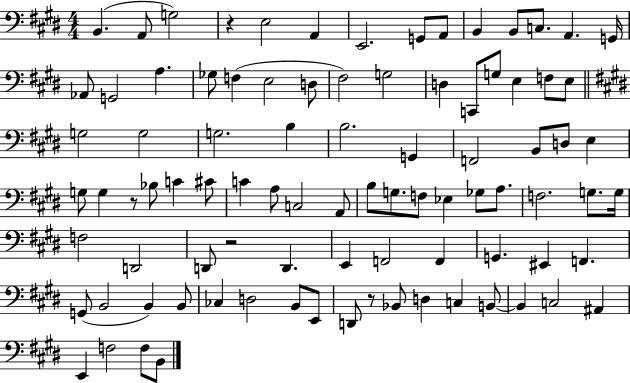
{
  \clef bass
  \numericTimeSignature
  \time 4/4
  \key e \major
  b,4.( a,8 g2) | r4 e2 a,4 | e,2. g,8 a,8 | b,4 b,8 c8. a,4. g,16 | \break aes,8 g,2 a4. | ges8 f4( e2 d8 | fis2) g2 | d4 c,8 g8 e4 f8 e8 | \break \bar "||" \break \key e \major g2 g2 | g2. b4 | b2. g,4 | f,2 b,8 d8 e4 | \break g8 g4 r8 bes8 c'4 cis'8 | c'4 a8 c2 a,8 | b8 g8. f8 ees4 ges8 a8. | f2. g8. g16 | \break f2 d,2 | d,8 r2 d,4. | e,4 f,2 f,4 | g,4. eis,4 f,4. | \break g,8( b,2 b,4) b,8 | ces4 d2 b,8 e,8 | d,8 r8 bes,8 d4 c4 b,8~ | b,4 c2 ais,4 | \break e,4 f2 f8 b,8 | \bar "|."
}